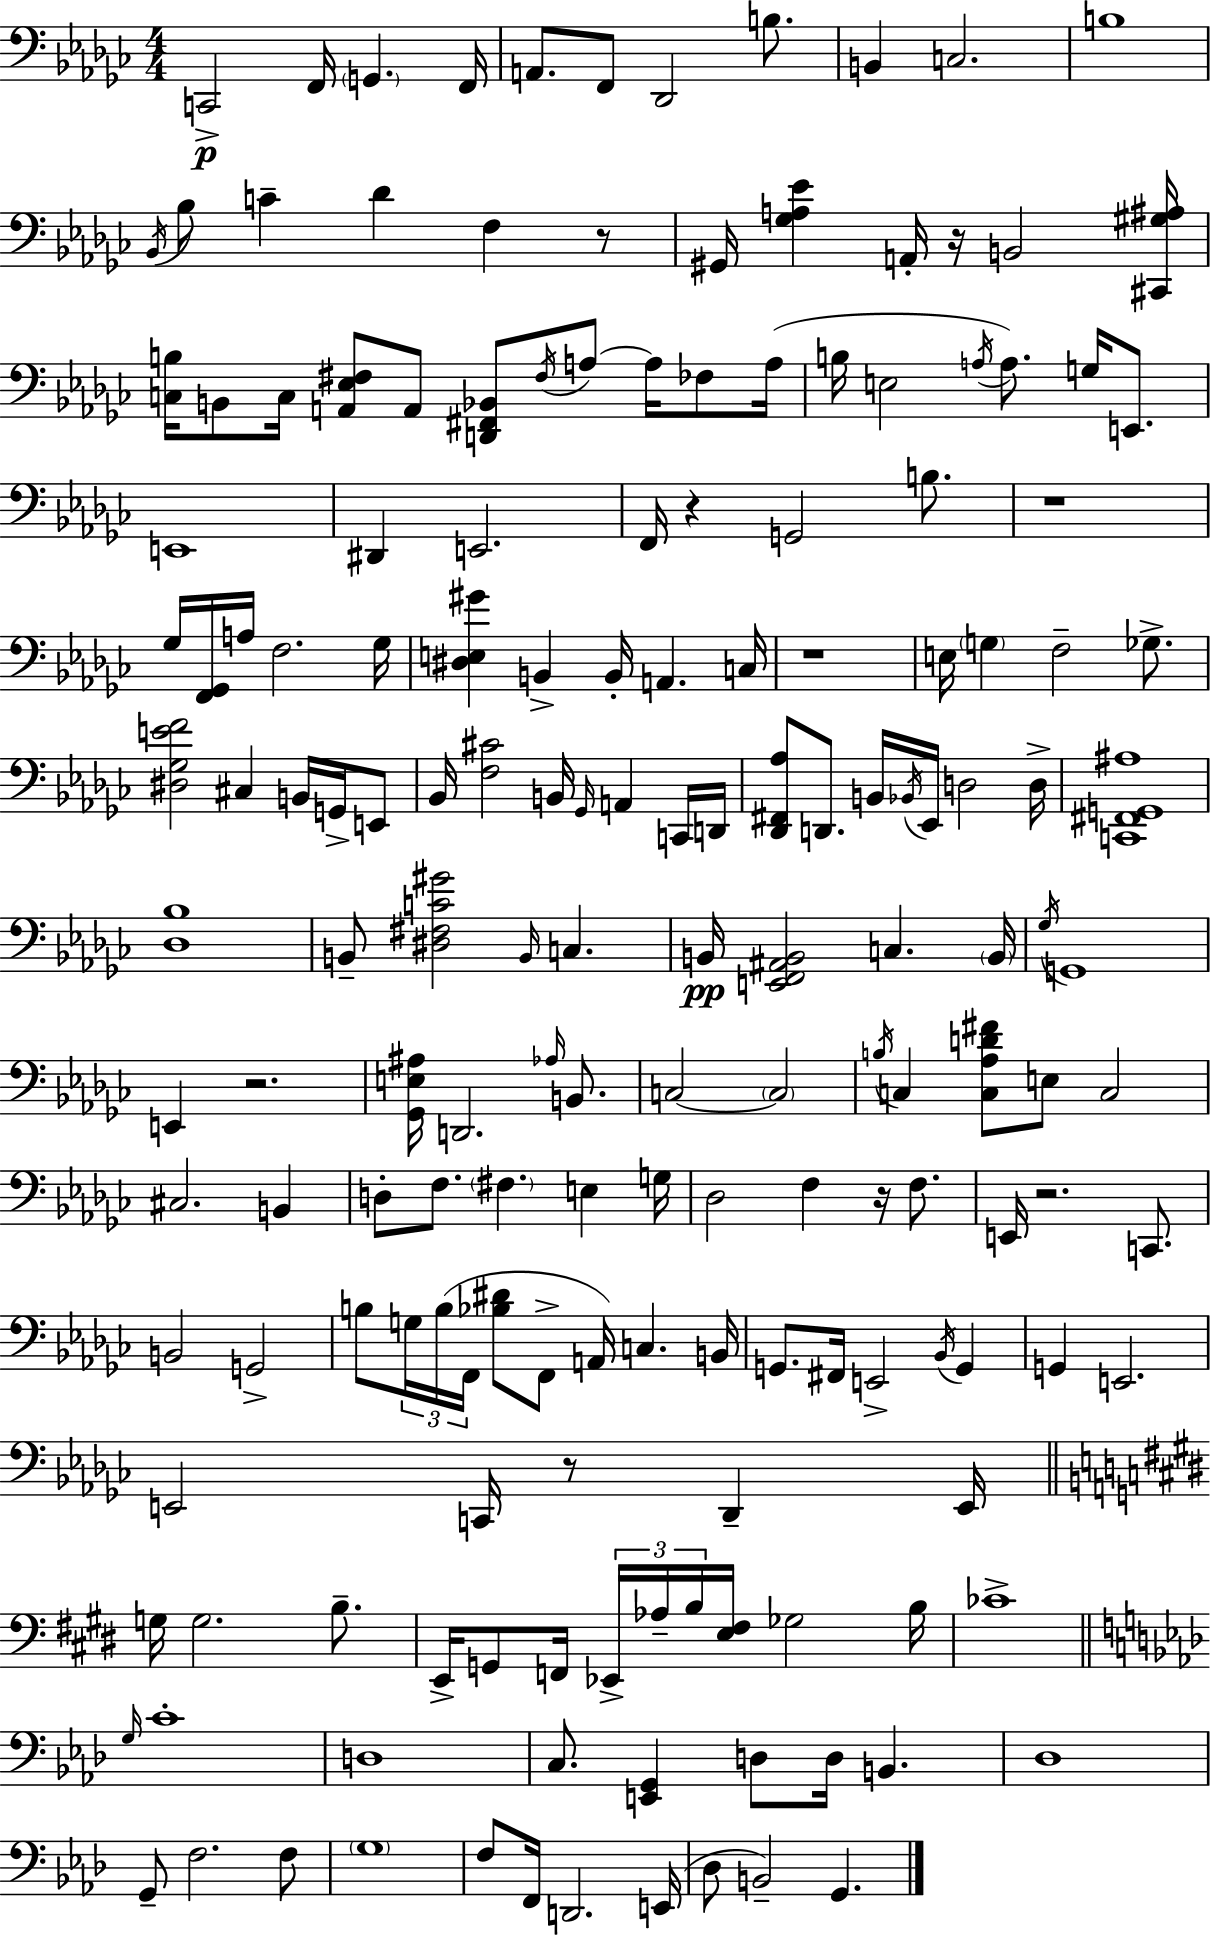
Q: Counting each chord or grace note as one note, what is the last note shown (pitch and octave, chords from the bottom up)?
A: G2